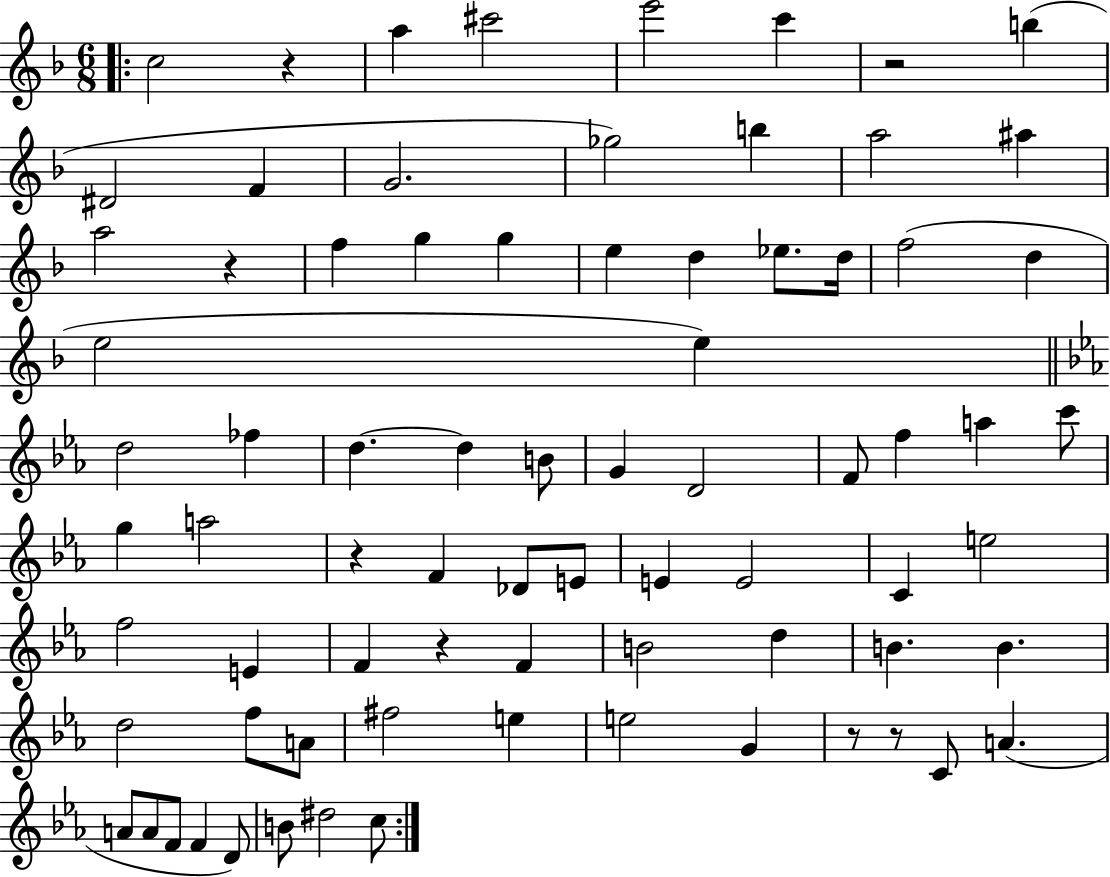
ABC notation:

X:1
T:
M:6/8
L:1/8
K:F
|: c4 z2 | a2 ^c'4 | e'4 c'2 | z4 (=b2 |
^D4 F2 | G6 | _g4) =b2 | a4 ^a2 |
a4 z2 | f2 g2 g2 | e2 d2 _e3/2 d/2 | (f4 d2 |
e4 e2) ||
K:Eb
d4 _f2 | d3- d2 =B | G2 D4 | F f2 =a2 c' |
g2 =a4 | z2 F2 _D =E | =E2 =E4 | C2 =e4 |
f4 =E2 | F2 z2 F2 | =B4 d2 | =B3 =B3 |
d4 f =A | ^f4 =e2 | =e4 G2 | z z C (=A3 |
=A =A F F2 D) | =B ^d4 c :|